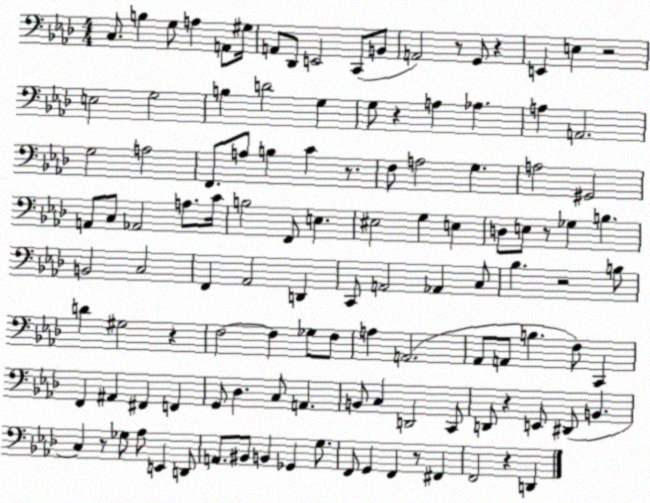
X:1
T:
M:4/4
L:1/8
K:Ab clef=bass
C,3/2 =B,2 G, =A,2 =A,, ^G,/2 | =A,, D,, =E,,4 (C,, =B,, | =A,,4) z G,, z2 | =E,,2 =E,2 z4 |
=E,4 G,4 | =B,2 =D4 G,2 | G, z2 =A,2 _A,3 | =A,2 =A,,6 |
G,4 =A,4 | F,,3/2 =A, =B,2 C2 z3/2 | F, =A,4 G,3 | =A,4 ^G,,4 |
=A,, C, _A,,4 =A,3/2 C/2 | =B,4 F,, =E,3 | ^E,4 G,2 =E,2 | =D, =E, z _G,2 =B,3 |
=B,,4 C,4 | F,,2 A,,4 =D,,2 | C,, =A,,4 _A,,2 C, | B,3 z4 =B, |
=D2 ^G,4 z2 | F,4- F,2 _G, F, | =A,2 (=A,,6 | A,, =A,, =B,3 F,) C,,2 |
F,,2 ^A,,2 ^F,,2 =F,,2 | G,, D,3 C, =A,,3 | =B,, C,2 =D,,4 C,, | =D,, z2 =E,, (^D,, =B,,3 |
C,2) z _G, A, =E,,2 =D,, | =A,,3/2 ^B,, =B,,2 _G,,2 =G,3/2 | F,, G,,2 F,,2 z ^F,,2 | F,,4 z2 =D,,2 |]